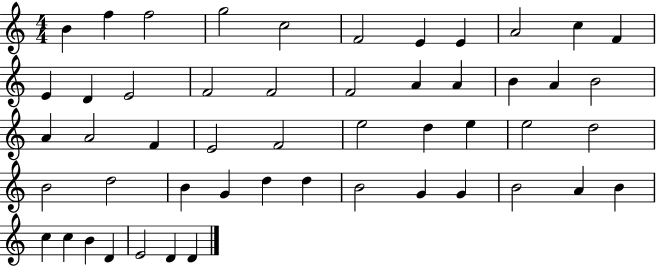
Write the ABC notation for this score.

X:1
T:
M:4/4
L:1/8
K:C
B2 f2 f4 | g4 c4 | F4 E2 E2 | A4 c2 F2 |
E2 D2 E4 | F4 F4 | F4 A2 A2 | B2 A2 B4 |
A2 A4 F2 | E4 F4 | e4 d2 e2 | e4 d4 |
B4 d4 | B2 G2 d2 d2 | B4 G2 G2 | B4 A2 B2 |
c2 c2 B2 D2 | E4 D2 D2 |]